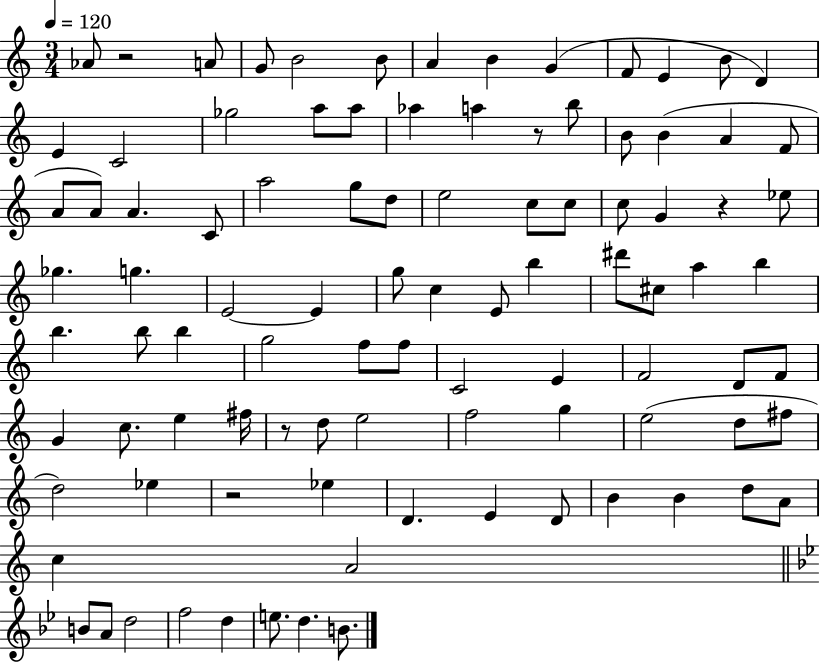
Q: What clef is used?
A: treble